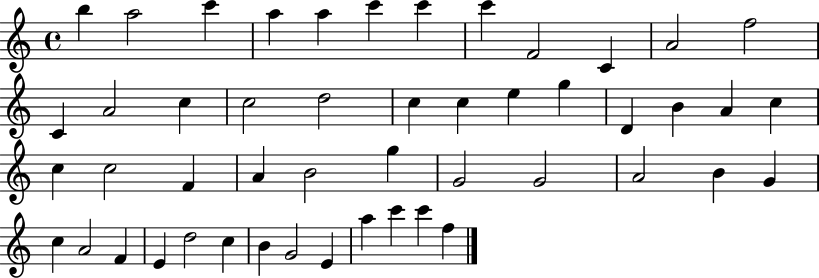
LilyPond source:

{
  \clef treble
  \time 4/4
  \defaultTimeSignature
  \key c \major
  b''4 a''2 c'''4 | a''4 a''4 c'''4 c'''4 | c'''4 f'2 c'4 | a'2 f''2 | \break c'4 a'2 c''4 | c''2 d''2 | c''4 c''4 e''4 g''4 | d'4 b'4 a'4 c''4 | \break c''4 c''2 f'4 | a'4 b'2 g''4 | g'2 g'2 | a'2 b'4 g'4 | \break c''4 a'2 f'4 | e'4 d''2 c''4 | b'4 g'2 e'4 | a''4 c'''4 c'''4 f''4 | \break \bar "|."
}